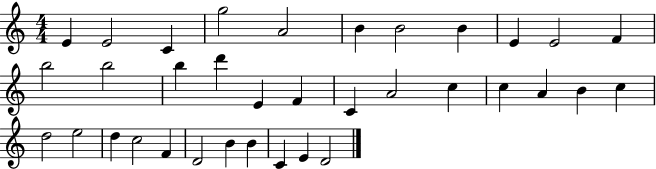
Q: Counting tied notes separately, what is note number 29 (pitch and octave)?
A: F4